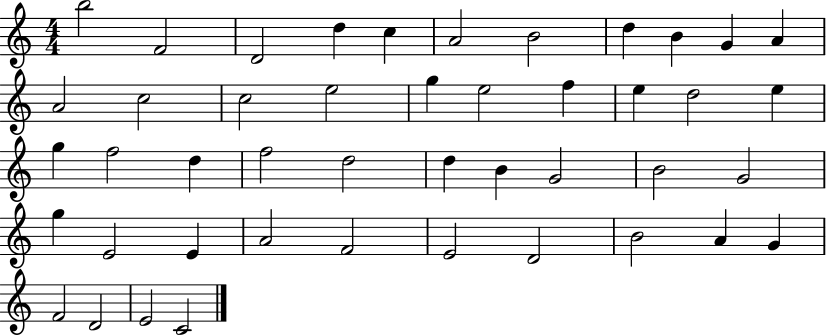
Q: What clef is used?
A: treble